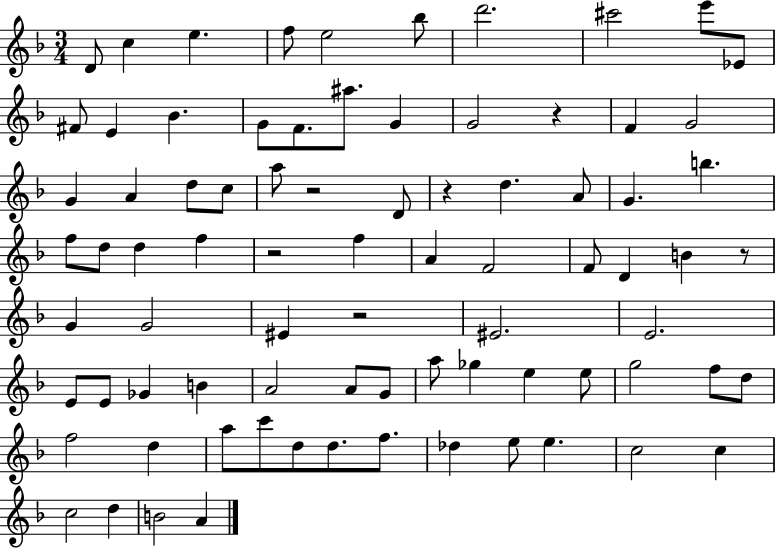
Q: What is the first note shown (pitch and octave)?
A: D4